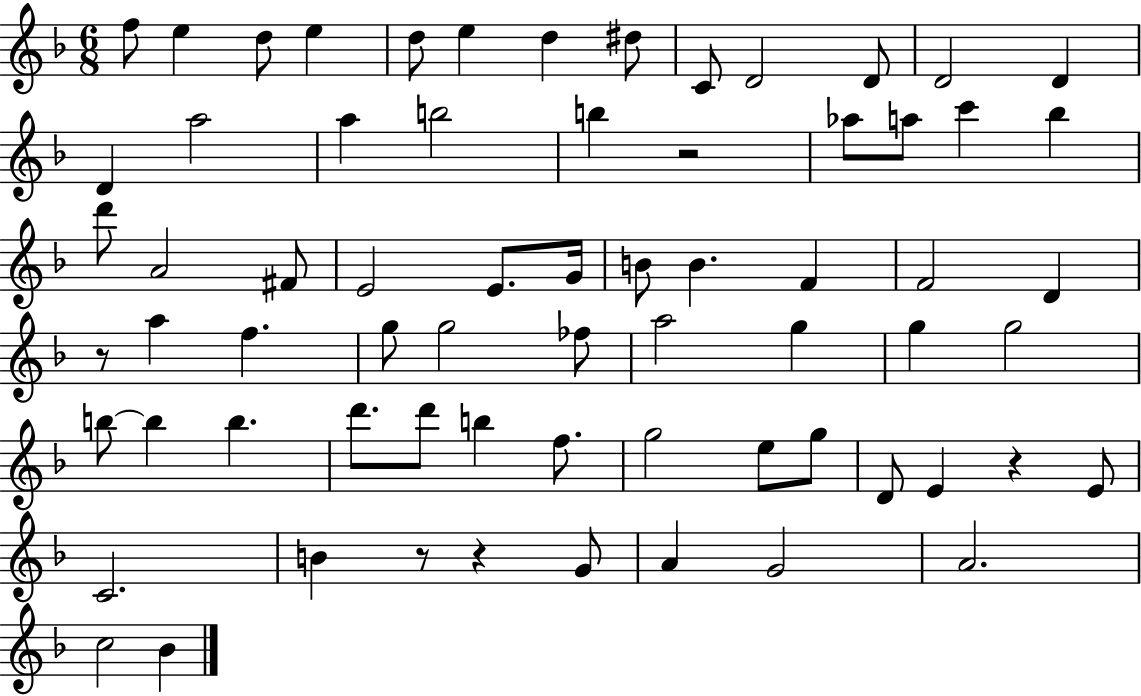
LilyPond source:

{
  \clef treble
  \numericTimeSignature
  \time 6/8
  \key f \major
  f''8 e''4 d''8 e''4 | d''8 e''4 d''4 dis''8 | c'8 d'2 d'8 | d'2 d'4 | \break d'4 a''2 | a''4 b''2 | b''4 r2 | aes''8 a''8 c'''4 bes''4 | \break d'''8 a'2 fis'8 | e'2 e'8. g'16 | b'8 b'4. f'4 | f'2 d'4 | \break r8 a''4 f''4. | g''8 g''2 fes''8 | a''2 g''4 | g''4 g''2 | \break b''8~ b''4 b''4. | d'''8. d'''8 b''4 f''8. | g''2 e''8 g''8 | d'8 e'4 r4 e'8 | \break c'2. | b'4 r8 r4 g'8 | a'4 g'2 | a'2. | \break c''2 bes'4 | \bar "|."
}